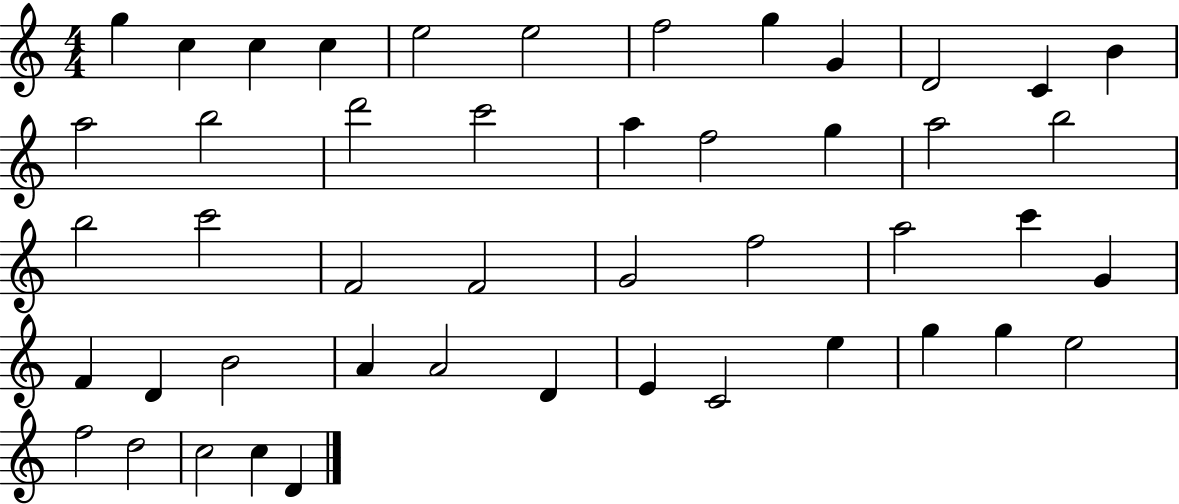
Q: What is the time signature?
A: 4/4